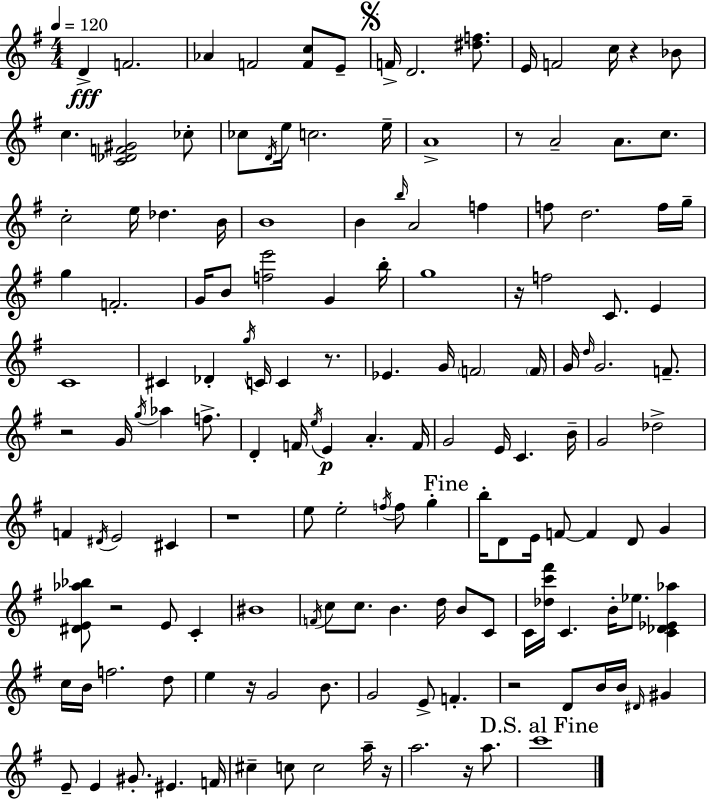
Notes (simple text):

D4/q F4/h. Ab4/q F4/h [F4,C5]/e E4/e F4/s D4/h. [D#5,F5]/e. E4/s F4/h C5/s R/q Bb4/e C5/q. [C4,Db4,F4,G#4]/h Cb5/e Cb5/e {D4/s} E5/s C5/h. E5/s A4/w R/e A4/h A4/e. C5/e. C5/h E5/s Db5/q. B4/s B4/w B4/q {B5/s} A4/h F5/q F5/e D5/h. F5/s G5/s G5/q F4/h. G4/s B4/e [F5,E6]/h G4/q B5/s G5/w R/s F5/h C4/e. E4/q C4/w C#4/q Db4/q {G5/s} C4/s C4/q R/e. Eb4/q. G4/s F4/h F4/s G4/s {D5/s} G4/h. F4/e. R/h G4/s {G5/s} Ab5/q F5/e. D4/q F4/s {E5/s} E4/q A4/q. F4/s G4/h E4/s C4/q. B4/s G4/h Db5/h F4/q {D#4/s} E4/h C#4/q R/w E5/e E5/h {F5/s} F5/e G5/q B5/s D4/e E4/s F4/e F4/q D4/e G4/q [D#4,E4,Ab5,Bb5]/e R/h E4/e C4/q B#4/w {F4/s} C5/e C5/e. B4/q. D5/s B4/e C4/e C4/s [Db5,C6,F#6]/s C4/q. B4/s Eb5/e. [C4,Db4,Eb4,Ab5]/q C5/s B4/s F5/h. D5/e E5/q R/s G4/h B4/e. G4/h E4/e F4/q. R/h D4/e B4/s B4/s {D#4/s} G#4/q E4/e E4/q G#4/e. E#4/q. F4/s C#5/q C5/e C5/h A5/s R/s A5/h. R/s A5/e. C6/w